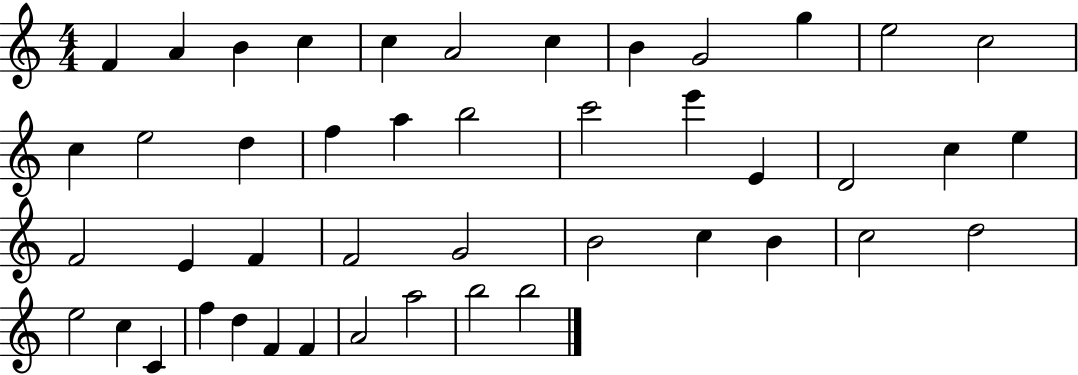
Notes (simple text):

F4/q A4/q B4/q C5/q C5/q A4/h C5/q B4/q G4/h G5/q E5/h C5/h C5/q E5/h D5/q F5/q A5/q B5/h C6/h E6/q E4/q D4/h C5/q E5/q F4/h E4/q F4/q F4/h G4/h B4/h C5/q B4/q C5/h D5/h E5/h C5/q C4/q F5/q D5/q F4/q F4/q A4/h A5/h B5/h B5/h